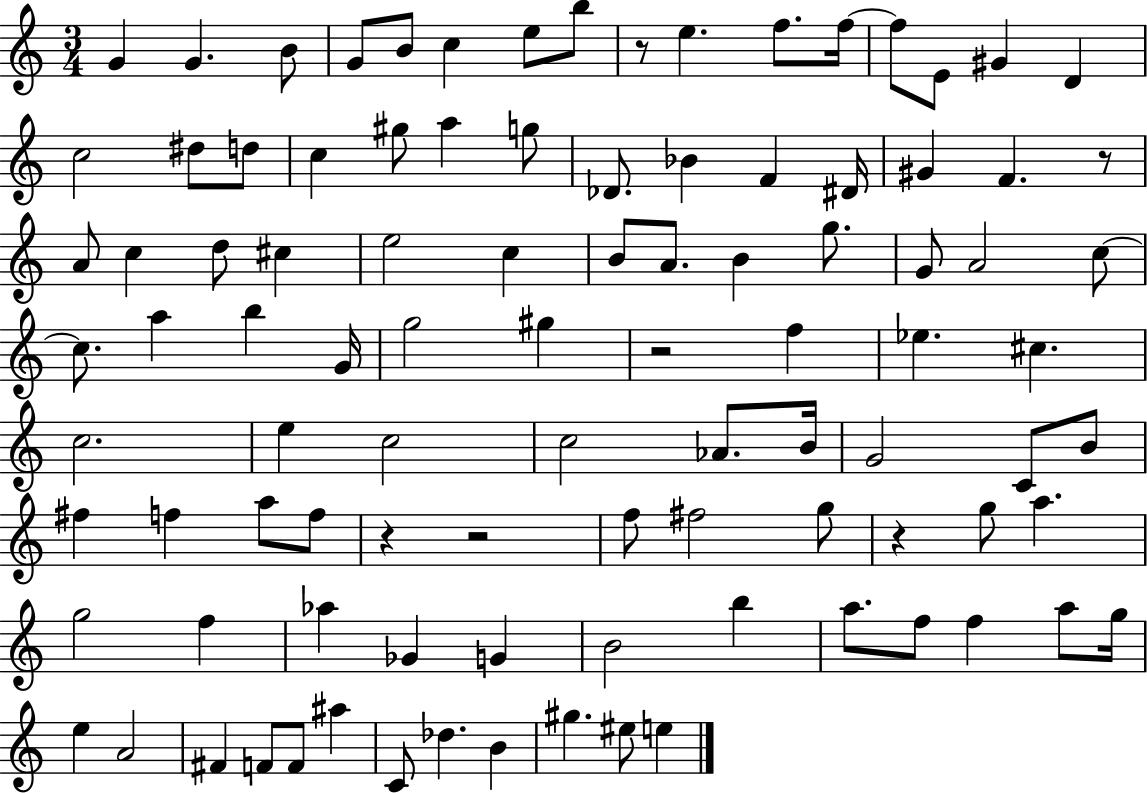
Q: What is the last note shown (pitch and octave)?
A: E5